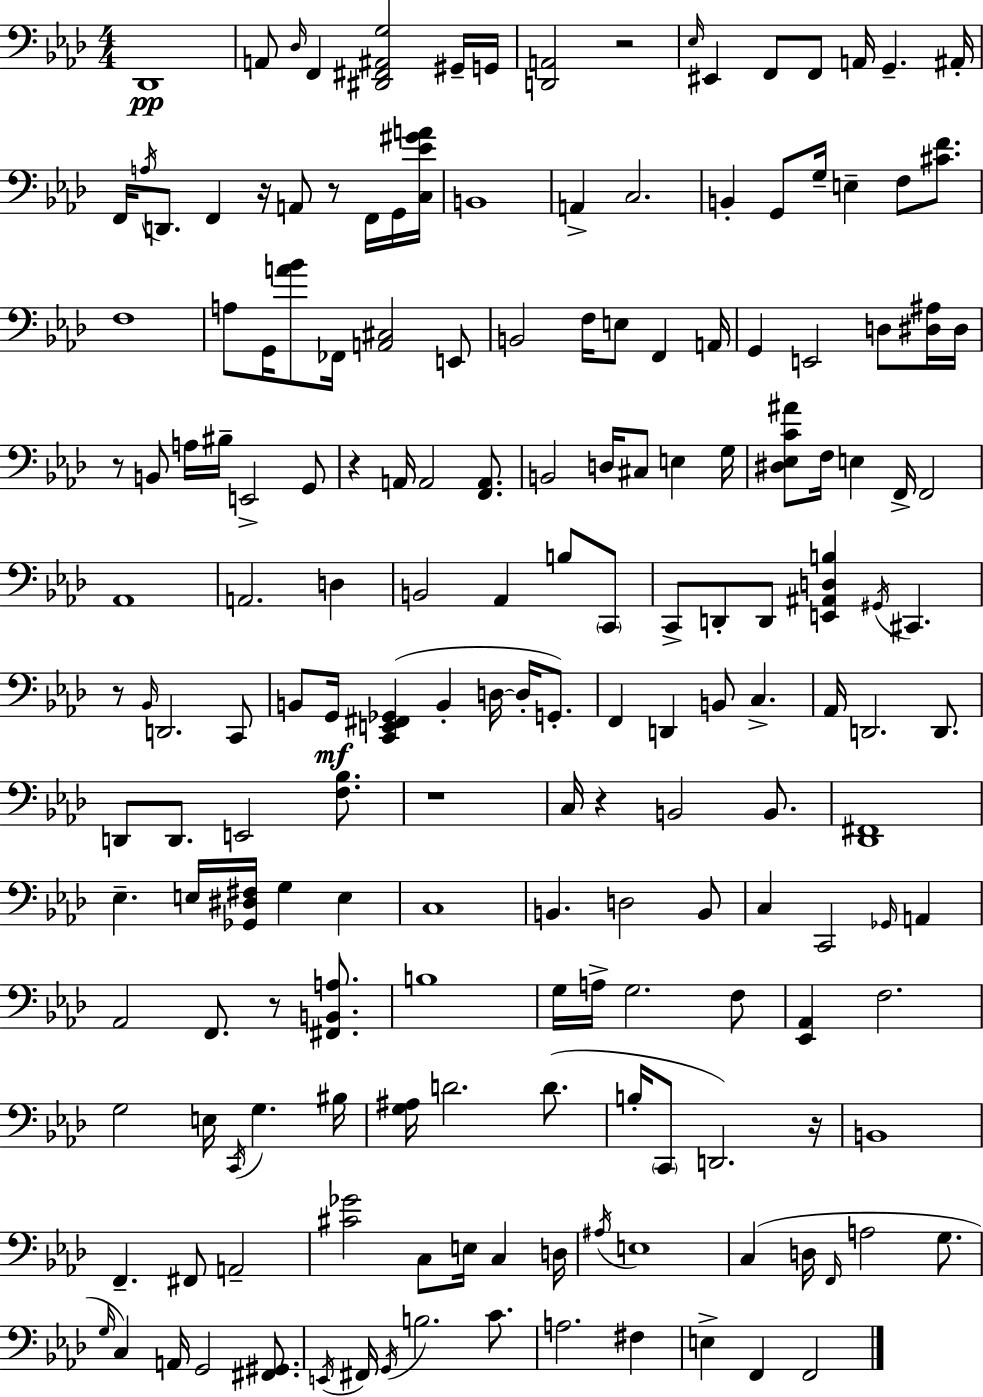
X:1
T:
M:4/4
L:1/8
K:Fm clef=bass
!pp!D,,8 | =A,, {D,/2} F,,2 [^D,,^F,,^A,,G,]4 !tenuto!^G,,/2 =G,,/2 | [=D,,=A,,]4 z4 | {E,/2} ^E,,2 F,, F,, =A,,/2 !tenuto!G,,3 .^A,,/2 |
F,,/2 {/=A,/2} =D,,3/2 F,,2 z/2 =A,, z F,,/2 G,,/2 [C,E^G=A]/2 | =B,,8 | !accent!=A,,2 C,6 | .=B,,2 G,, !tenuto!G,/2 !tenuto!=E,2 F, [^CF]3/2 |
F,8 | =A, G,,/2 [=AB] _F,,/2 [=A,,^C,]4 =E,, | =B,,4 F,/2 =E, F,,2 =A,,/2 | G,,2 =E,,4 =D, [^D,^A,]/2 ^D,/2 |
z =B,, =A,/2 !tenuto!^B,/2 !accent!=E,,4 G,, | z2 =A,,/2 =A,,4 [F,,=A,,]3/2 | =B,,4 =D,/2 ^C, =E,2 G,/2 | [^D,E,C^A] F,/2 =E,2 !accent!F,,/2 F,,4 |
A,,8 | =A,,6 =D,2 | =B,,4 A,,2 =B, C,, | !accent!C,, .=D,, =D,, [=E,,^A,,=D,=B,]2 {/^G,,/2} ^C,,3 |
z {B,,/2} =D,,6 C,, | =B,, !mf!G,,/2 ([C,,=E,,^F,,_G,,]2 .=B,,2 =D,/2- .=D,/2 .=G,,3/2) | F,,2 =D,,2 =B,, !accent!C,3 | A,,/2 =D,,6 =D,,3/2 |
=D,, =D,,3/2 =E,,4 [F,B,]3/2 | z8 | C,/2 z2 =B,,4 =B,,3/2 | [D,,^F,,]8 |
!tenuto!E,3 =E,/2 [_G,,^D,^F,]/2 =G,2 =E,2 | C,8 | =B,,3 =D,4 =B,, | C,2 C,,4 {_G,,/2} =A,,2 |
A,,4 F,,3/2 z [^F,,=B,,=A,]3/2 | =B,8 | G,/2 !accent!=A,/2 G,6 F, | [E,,A,,]2 F,6 |
G,4 =E,/2 {/C,,/2} G,3 ^B,/2 | [G,^A,]/2 =D6 (=D3/2 | .=B,/2 C,, =D,,6) z/2 | =B,,8 |
!tenuto!F,,3 ^F,, !tenuto!=A,,4 | [^C_G]4 =C, =E,/2 =C,2 =D,/2 | {/^A,/2} =E,8 | (C,2 =D,/2 {F,,/2} =A,4 G,3/2 |
{G,/2} C,2) =A,,/2 G,,4 [^F,,^G,,]3/2 | {/=E,,/2} ^F,,/2 {/G,,/2} =B,6 C3/2 | =A,6 ^F,2 | !accent!=E,2 F,,2 F,,4 |]